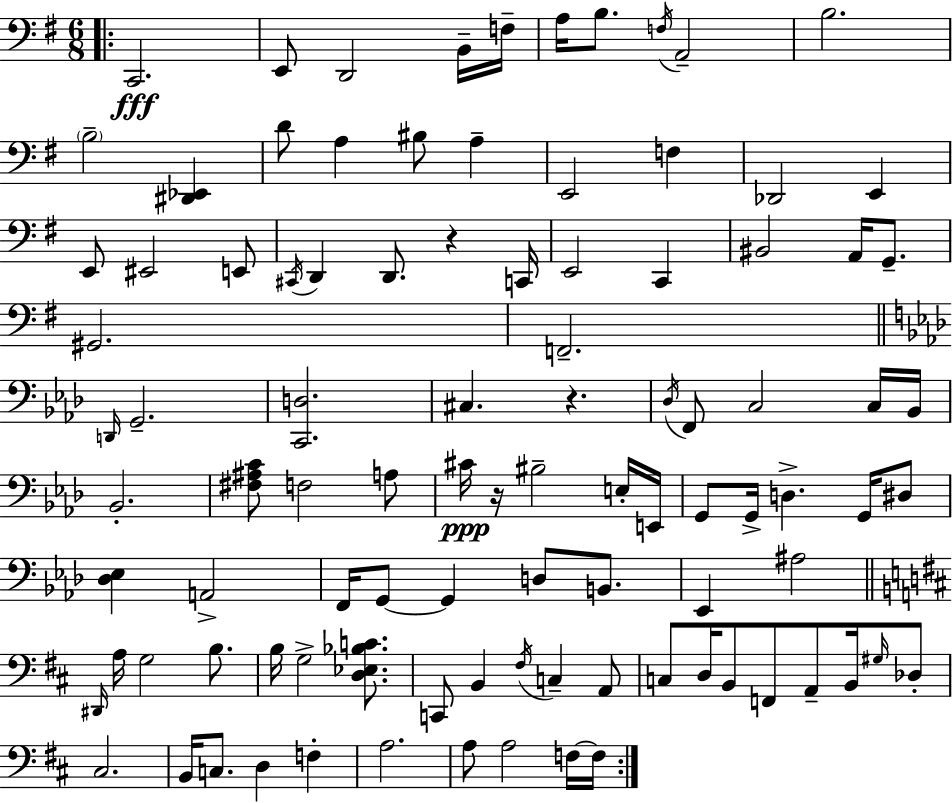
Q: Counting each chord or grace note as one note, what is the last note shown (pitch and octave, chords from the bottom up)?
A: F3